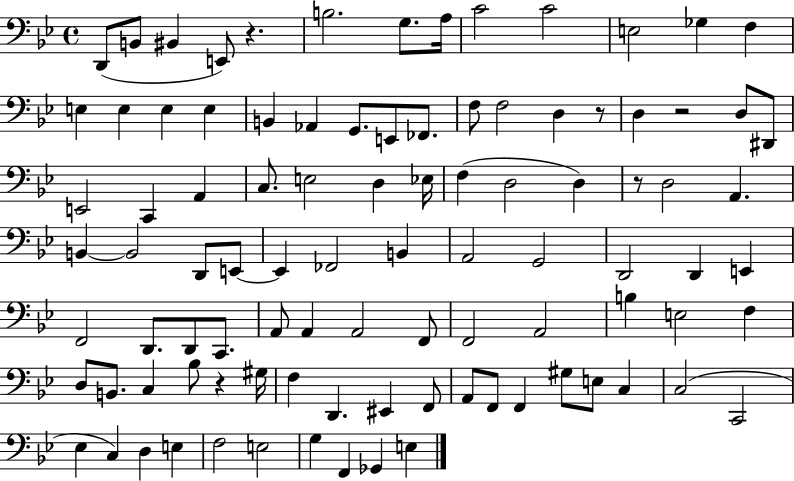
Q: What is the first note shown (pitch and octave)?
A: D2